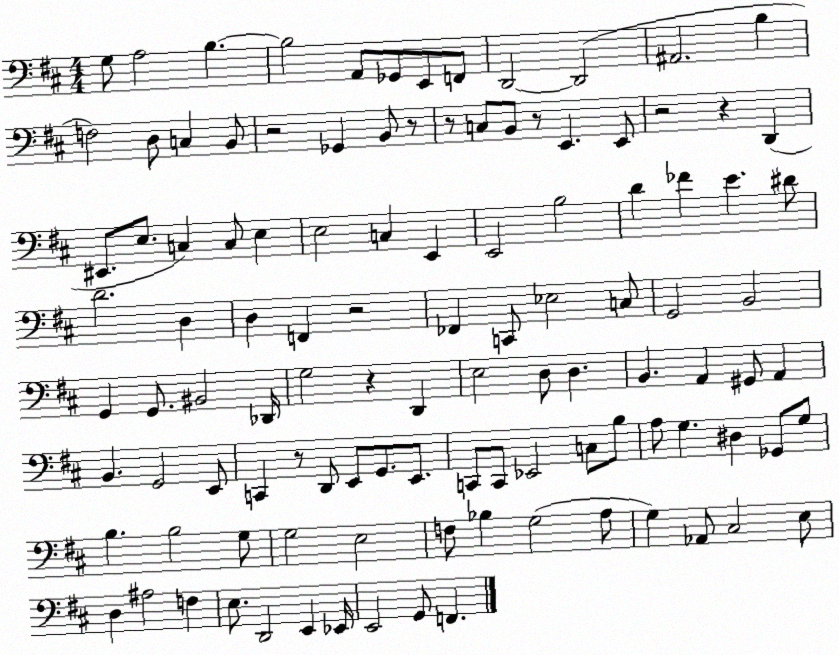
X:1
T:
M:4/4
L:1/8
K:D clef=bass
G, A,4 B,3- | B,4 A,, _G,, E,, =F,, | D,,4- (D,,4 | ^A,,6 B,2 |
=F,4) D, =C,2 B,, | z4 _G,,2 B,, z | z =C, B,, z E,,3 E,, | z4 z2 (D,,2 |
^E,,3/2 =E,3/2 =C,2) =C, =E,2 | E,4 =C,2 E,,2 | E,,4 B,4 | D2 _F2 E3 ^D |
D6 D,2 | D,2 =F,,2 z4 | _F,,2 =C,, _E,4 =C, | G,,4 B,,4 |
G,,2 G,,3/2 ^B,,4 _D,,/2 | G,4 z2 D,,2 | E,4 D, D,3 | B,,3 A,,2 ^G,, A,,2 |
B,,3 G,,4 E,, | =C,,2 z D,, E,, G,,3/2 E,,3/2 | =C,, =C,, _E,,4 =C, B, | A, G,3 ^D,2 _G,, =G, |
B,3 B,4 G, | G,4 E,4 | =F, _B,2 (G,4 A, | G,2) _A,, C,4 E, |
D,2 ^A,4 =F,2 | E,3/2 D,,4 E,,2 _E,,/2 | E,,4 G,, =F,,3 |]